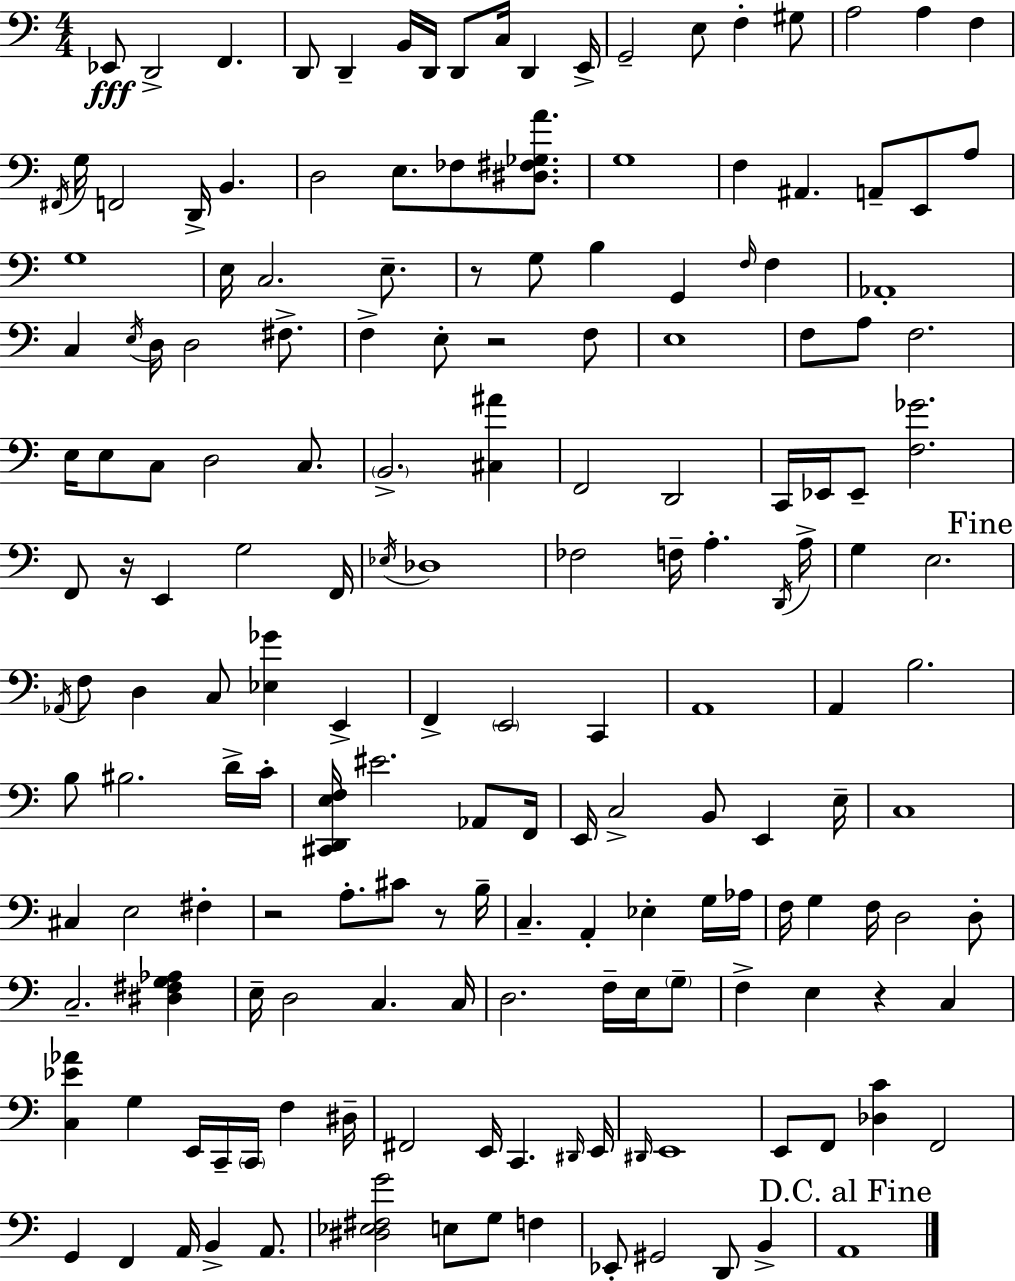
X:1
T:
M:4/4
L:1/8
K:C clef=bass
!fff!_E,, !accent!D,,4 F,,3 | D,, !tenuto!D,,2 B,,/2 D,,/2 D,, C,/2 D,,2 !accent!E,,/2 | !tenuto!G,,4 E, .F,2 ^G, | A,4 A,2 F,2 |
{/^F,,/2} G,/2 =F,,4 !accent!D,,/2 B,,3 | D,4 E,3/2 _F, [^D,^F,_G,A]3/2 | G,8 | F,2 ^A,,3 !tenuto!=A,, E,, =A, |
G,8 | E,/2 C,6 !tenuto!E,3/2 | z G, B,2 G,,2 {F,/2} F,2 | ._A,,8 |
C,2 {/E,/2} D,/2 D,4 !accent!^F,3/2 | !accent!F,2 .E, z4 F, | E,8 | F, A, F,6 |
E,/2 E, C, D,4 C,3/2 | !accent!B,,6 [^C,^A]2 | F,,4 D,,4 | C,,/2 _E,,/2 !tenuto!_E,, [F,_G]6 |
F,, z/2 E,,2 G,4 F,,/2 | {/_E,/2} _D,8 | _F,4 !tenuto!=F,/2 .A,3 {/D,,/2} !accent!A,/2 | G,2 E,6 "^Fine"|
{/_A,,/2} F, D,2 C, [_E,_G]2 !accent!=E,,2 | !accent!F,,2 E,,4 C,,2 | A,,8 | A,,2 B,6 |
B, ^B,6 !accent!D/2 .C/2 | [^C,,D,,E,F,]/2 ^E6 _A,, F,,/2 | E,,/2 !accent!C,4 B,, E,,2 !tenuto!E,/2 | C,8 |
^C,2 E,4 .^F,2 | z4 .A,3/2 ^C z !tenuto!B,/2 | !tenuto!C,3 .A,,2 ._E,2 G,/2 _A,/2 | F,/2 G,2 F,/2 D,4 .D, |
!tenuto!C,6 [^D,^F,G,_A,]2 | !tenuto!E,/2 D,4 C,3 C,/2 | D,6 !tenuto!F,/2 E,/2 !tenuto!G, | !accent!F,2 E,2 z2 C,2 |
[C,_E_A]2 G,2 =E,,/2 !tenuto!C,,/2 C,,/2 F,2 !tenuto!^D,/2 | ^F,,4 E,,/2 C,,3 {^D,,/2} E,,/2 | {^D,,/2} E,,8 | E,, F,, [_D,C]2 F,,4 |
G,,2 F,,2 A,,/2 !accent!B,,2 A,,3/2 | [^D,_E,^F,G]4 =E, G, =F,2 | ._E,, ^G,,4 D,, !accent!B,,2 | A,,8 "^D.C. al Fine"|]